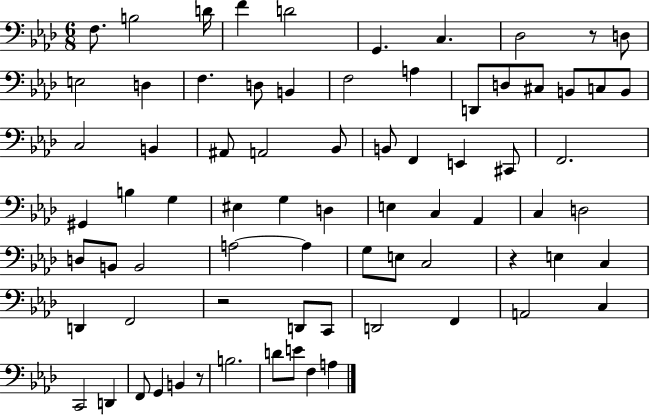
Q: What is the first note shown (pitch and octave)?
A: F3